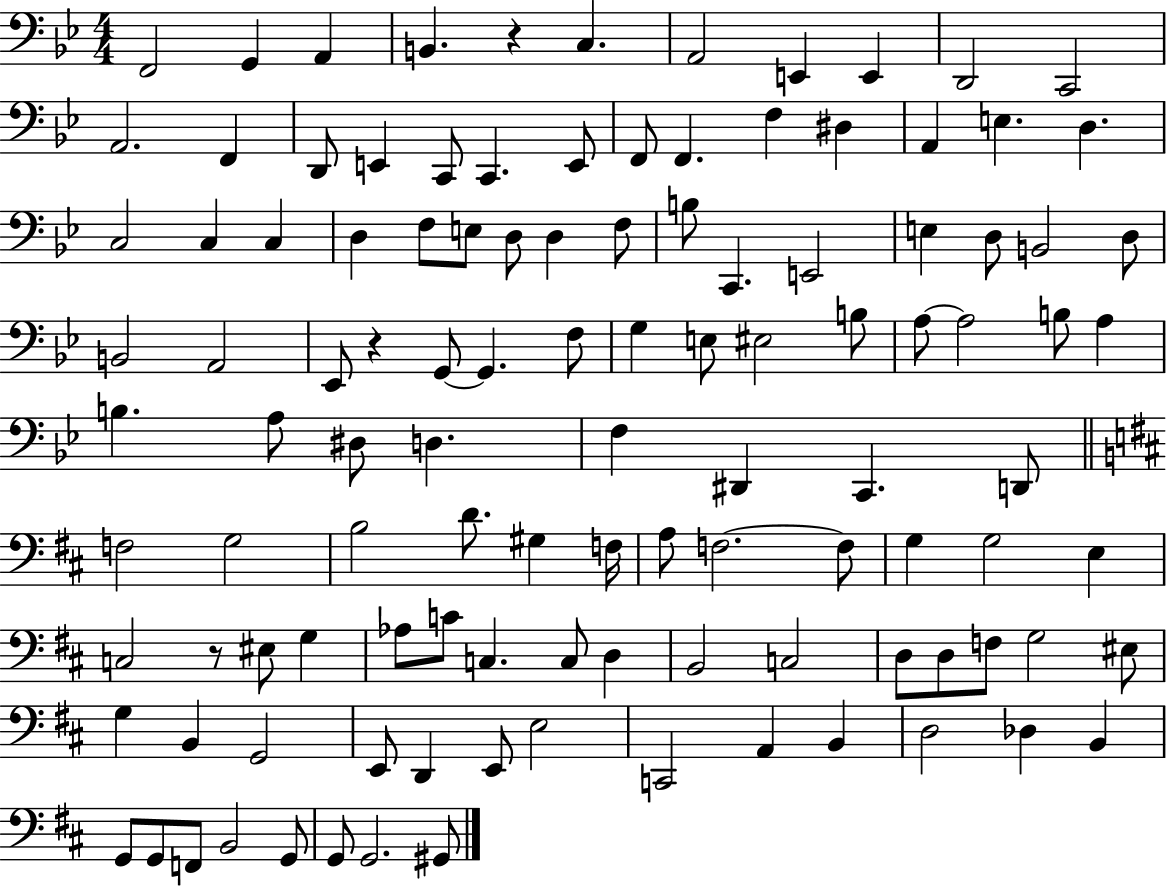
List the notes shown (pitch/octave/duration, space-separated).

F2/h G2/q A2/q B2/q. R/q C3/q. A2/h E2/q E2/q D2/h C2/h A2/h. F2/q D2/e E2/q C2/e C2/q. E2/e F2/e F2/q. F3/q D#3/q A2/q E3/q. D3/q. C3/h C3/q C3/q D3/q F3/e E3/e D3/e D3/q F3/e B3/e C2/q. E2/h E3/q D3/e B2/h D3/e B2/h A2/h Eb2/e R/q G2/e G2/q. F3/e G3/q E3/e E#3/h B3/e A3/e A3/h B3/e A3/q B3/q. A3/e D#3/e D3/q. F3/q D#2/q C2/q. D2/e F3/h G3/h B3/h D4/e. G#3/q F3/s A3/e F3/h. F3/e G3/q G3/h E3/q C3/h R/e E#3/e G3/q Ab3/e C4/e C3/q. C3/e D3/q B2/h C3/h D3/e D3/e F3/e G3/h E#3/e G3/q B2/q G2/h E2/e D2/q E2/e E3/h C2/h A2/q B2/q D3/h Db3/q B2/q G2/e G2/e F2/e B2/h G2/e G2/e G2/h. G#2/e